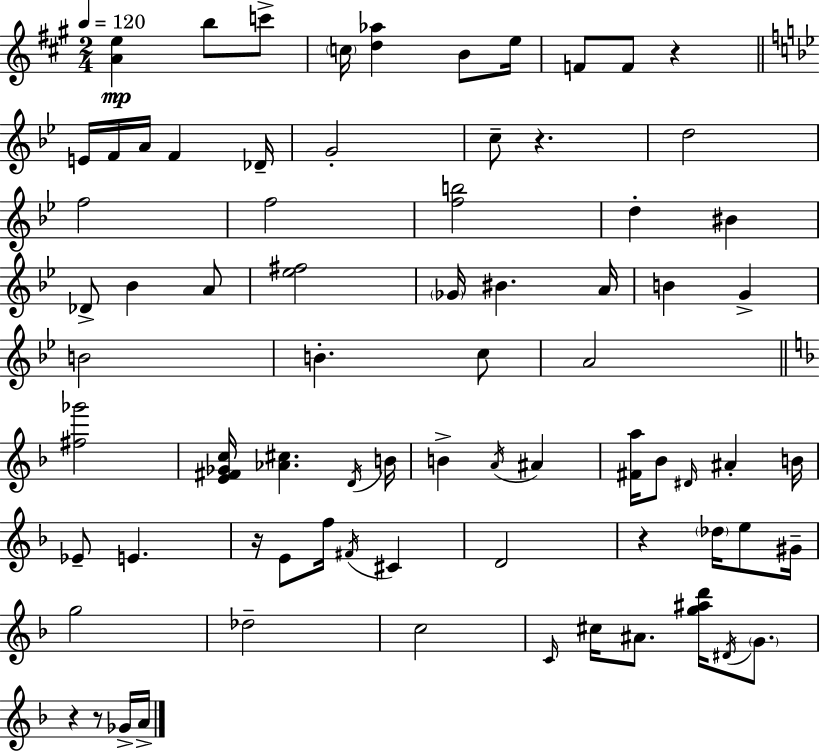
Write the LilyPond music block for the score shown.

{
  \clef treble
  \numericTimeSignature
  \time 2/4
  \key a \major
  \tempo 4 = 120
  <a' e''>4\mp b''8 c'''8-> | \parenthesize c''16 <d'' aes''>4 b'8 e''16 | f'8 f'8 r4 | \bar "||" \break \key bes \major e'16 f'16 a'16 f'4 des'16-- | g'2-. | c''8-- r4. | d''2 | \break f''2 | f''2 | <f'' b''>2 | d''4-. bis'4 | \break des'8-> bes'4 a'8 | <ees'' fis''>2 | \parenthesize ges'16 bis'4. a'16 | b'4 g'4-> | \break b'2 | b'4.-. c''8 | a'2 | \bar "||" \break \key d \minor <fis'' ges'''>2 | <e' fis' ges' c''>16 <aes' cis''>4. \acciaccatura { d'16 } b'16 | b'4-> \acciaccatura { a'16 } ais'4 | <fis' a''>16 bes'8 \grace { dis'16 } ais'4-. b'16 | \break ees'8-- e'4. | r16 e'8 f''16 \acciaccatura { fis'16 } cis'4 | d'2 | r4 \parenthesize des''16 e''8 gis'16-- | \break g''2 | des''2-- | c''2 | \grace { c'16 } cis''16 ais'8. <g'' ais'' d'''>16 \acciaccatura { dis'16 } \parenthesize g'8. | \break r4 r8 ges'16-> a'16-> | \bar "|."
}